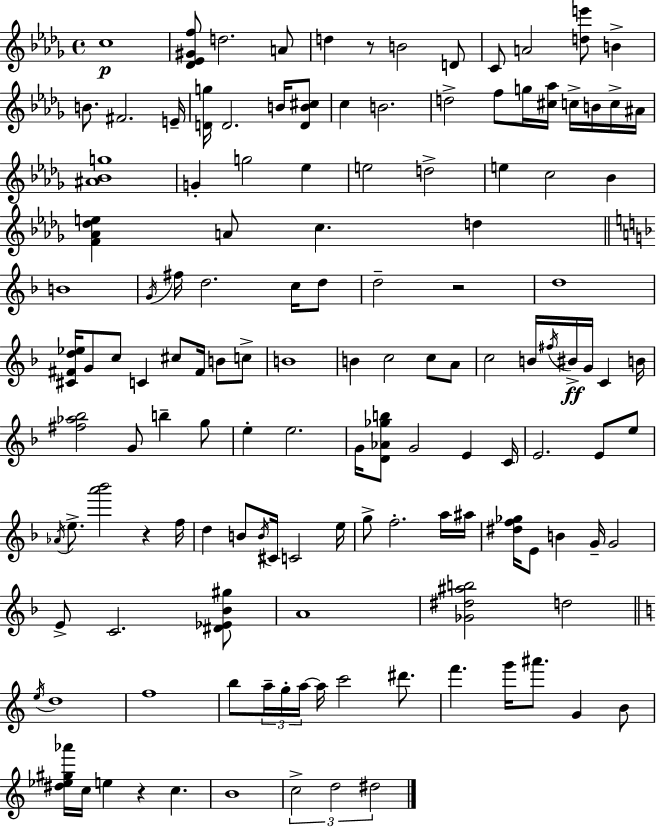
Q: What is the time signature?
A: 4/4